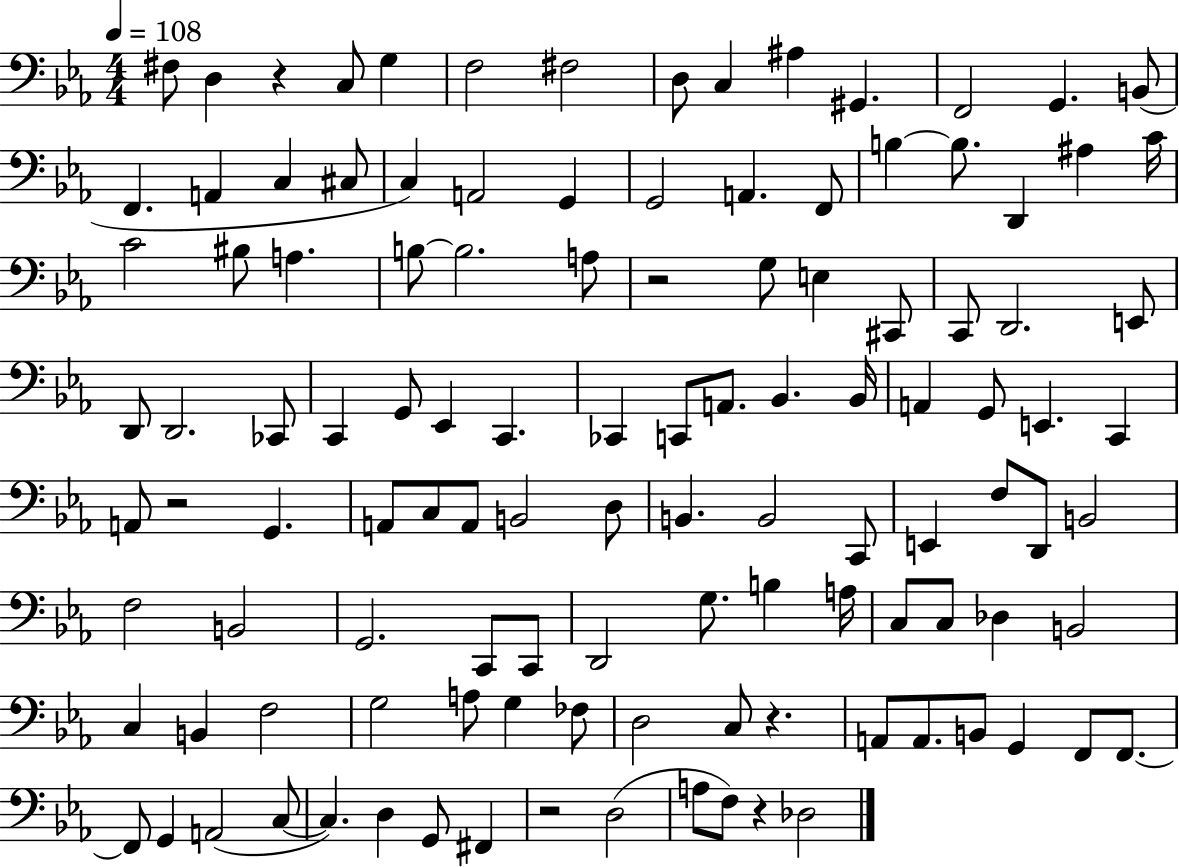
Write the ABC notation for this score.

X:1
T:
M:4/4
L:1/8
Q:1/4=108
K:Eb clef=bass
^F, D,2 z2 C, G,2 | F,4 ^F,4 | D, C,2 ^A,2 ^G,,3 | F,,4 G,,3 (=B,, |
F,,3 =A,,2 C,2 ^C, | C,2) =A,,4 G,,2 | G,,4 =A,,3 F,, | =B,2- =B,3/2 D,,2 ^A,2 C/2 |
C4 ^B, =A,3 | =B,- =B,6 =A, | z4 G, =E,2 ^C,, | C,, D,,6 =E,, |
D,, D,,6 _C,, | C,,2 G,, E,,2 C,,3 | _C,,2 =C,, =A,,3/2 B,,3 B,,/2 | =A,,2 G,, =E,,3 C,,2 |
=A,, z4 G,,3 | =A,, C, =A,, =B,,4 D, | =B,,3 =B,,4 C,, | =E,,2 F, D,, =B,,4 |
F,4 =B,,4 | G,,6 C,, C,, | D,,4 G,3/2 =B,2 =A,/2 | C, C, _D,2 =B,,4 |
C,2 =B,,2 F,4 | G,4 =A, G,2 _F, | D,4 C, z3 | =A,, =A,,3/2 =B,, G,,2 F,, F,,3/2- |
F,, G,,2 (=A,,4 C,- | C,3) D,2 G,, ^F,,2 | z4 (D,4 | =A, F,) z2 _D,4 |]